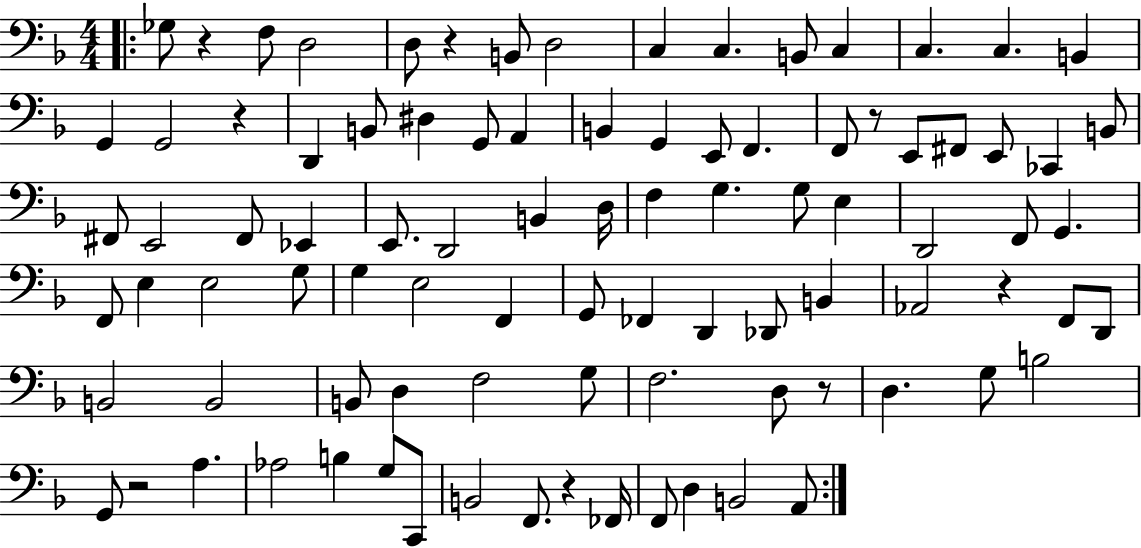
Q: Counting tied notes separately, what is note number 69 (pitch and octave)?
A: D3